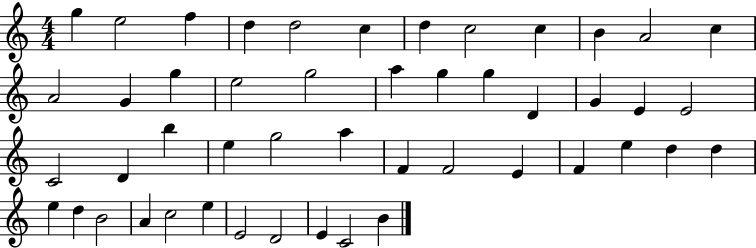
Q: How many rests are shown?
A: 0